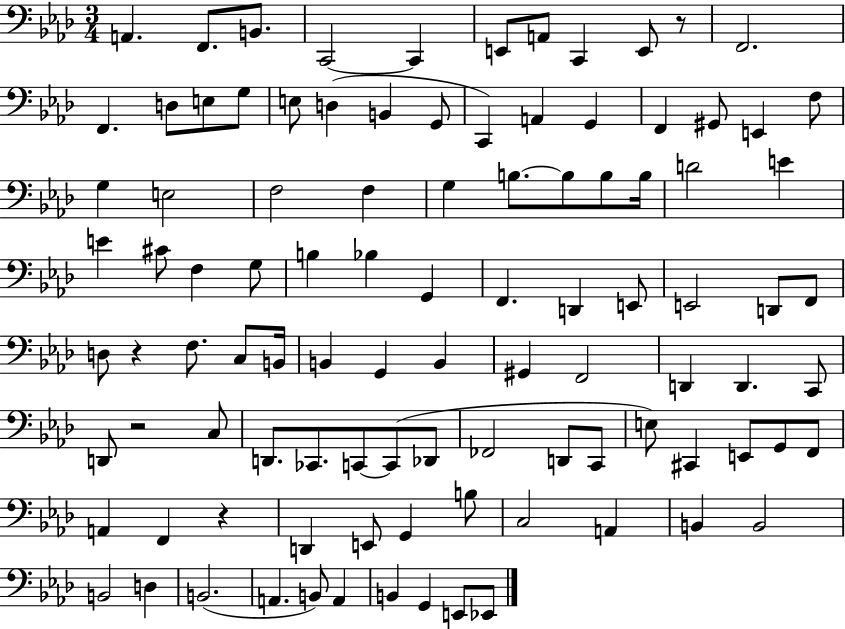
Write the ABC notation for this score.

X:1
T:
M:3/4
L:1/8
K:Ab clef=bass
=A,,3 F,,3/2 =B,,3/2 | C,,4- C,,2 | =E,, =A,, C,,2 =E,, z | F,,6 |
F,,3 =D, =E, G, | =E, (=D,2 =B,,2 G,, | C,,2) =A,,2 G,,2 | F,,2 ^G,, =E,,2 F, |
G,2 =E,4 | F,4 F,2 | G,2 =B,3/2- =B, =B, =B,/2 | =D4 =E2 |
=E2 ^C F,2 G, | =B,2 _B,2 G,,2 | F,,3 =D,,2 =E,, | =E,,4 =D,, F,, |
=D, z2 F,3/2 C, =B,,/2 | =B,,2 G,,2 =B,,2 | ^G,,2 F,,4 | =D,,2 =D,,3 C,, |
=D,, z4 C, | =D,,3/2 _C,,3/2 =C,,- (=C,, _D,, | _F,,4 =D,, C,, | =E,) ^C,,2 =E,, G,, F,, |
=A,,2 F,,2 z2 | =D,,2 =E,, G,,2 =B, | C,4 =A,,2 | =B,,2 =B,,4 |
=B,,4 =D,2 | (=B,,6 | =A,,3 =B,,) =A,,2 | =B,,2 G,,2 =E,, _E,, |]